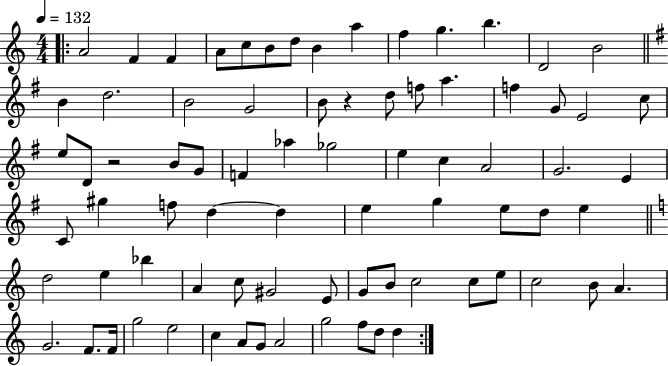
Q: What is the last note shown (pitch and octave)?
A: D5